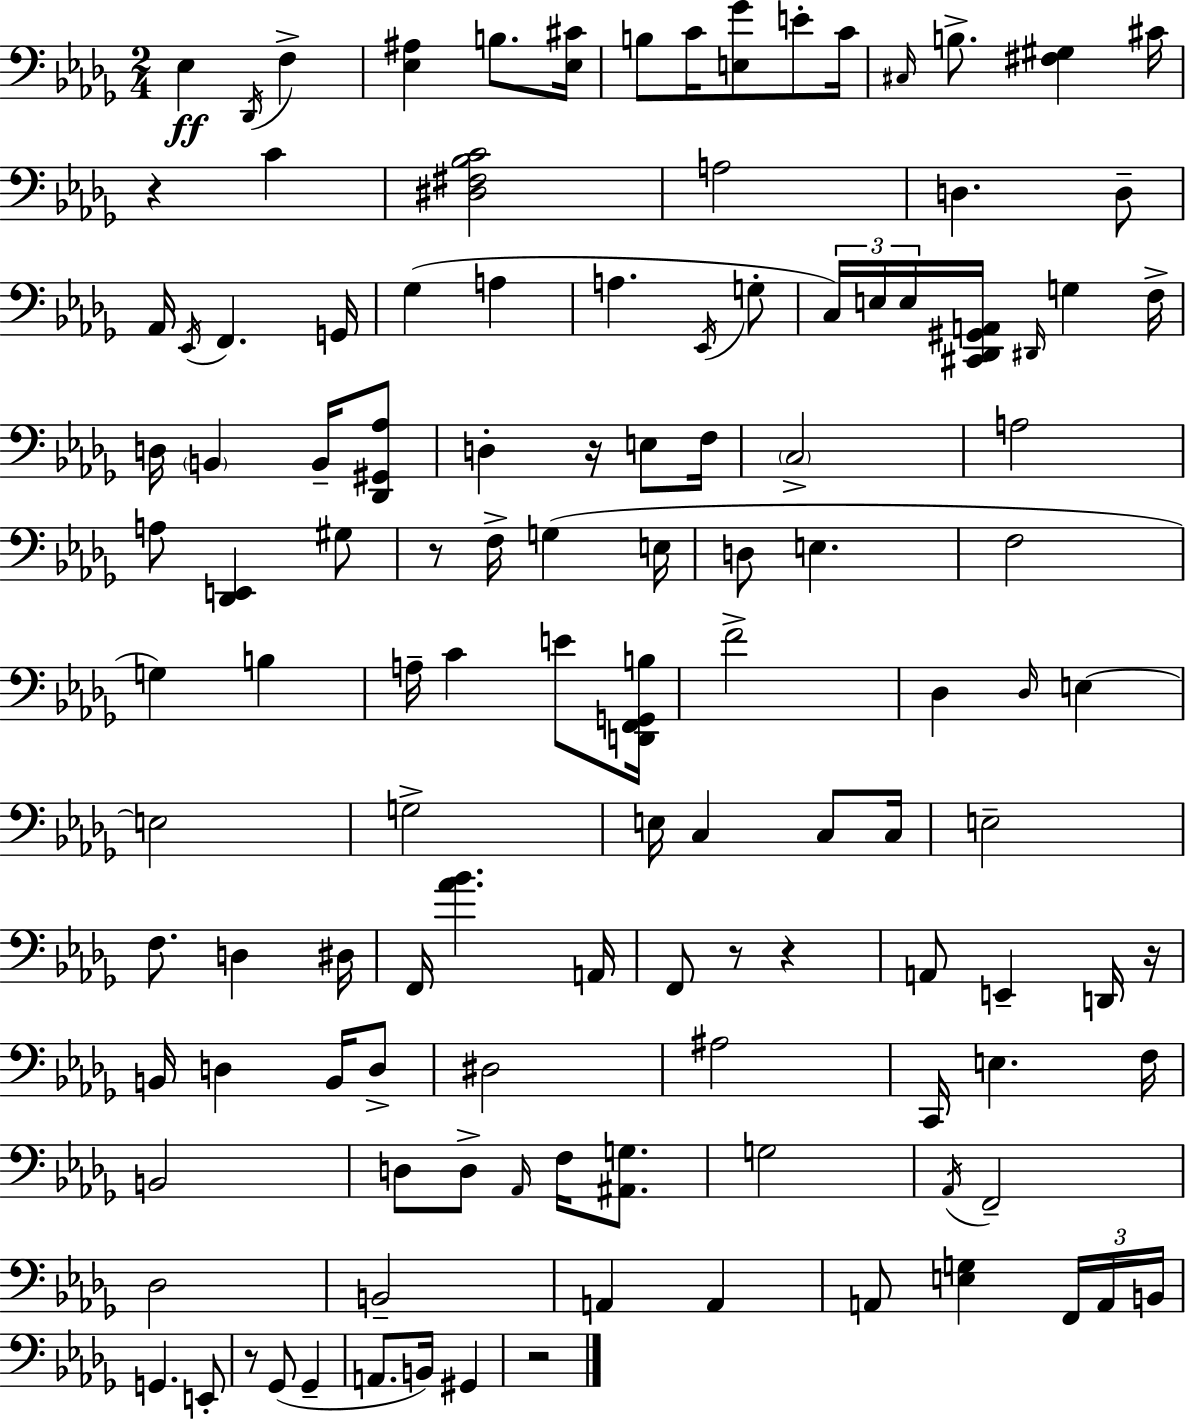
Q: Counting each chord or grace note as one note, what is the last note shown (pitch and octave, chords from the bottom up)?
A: G#2